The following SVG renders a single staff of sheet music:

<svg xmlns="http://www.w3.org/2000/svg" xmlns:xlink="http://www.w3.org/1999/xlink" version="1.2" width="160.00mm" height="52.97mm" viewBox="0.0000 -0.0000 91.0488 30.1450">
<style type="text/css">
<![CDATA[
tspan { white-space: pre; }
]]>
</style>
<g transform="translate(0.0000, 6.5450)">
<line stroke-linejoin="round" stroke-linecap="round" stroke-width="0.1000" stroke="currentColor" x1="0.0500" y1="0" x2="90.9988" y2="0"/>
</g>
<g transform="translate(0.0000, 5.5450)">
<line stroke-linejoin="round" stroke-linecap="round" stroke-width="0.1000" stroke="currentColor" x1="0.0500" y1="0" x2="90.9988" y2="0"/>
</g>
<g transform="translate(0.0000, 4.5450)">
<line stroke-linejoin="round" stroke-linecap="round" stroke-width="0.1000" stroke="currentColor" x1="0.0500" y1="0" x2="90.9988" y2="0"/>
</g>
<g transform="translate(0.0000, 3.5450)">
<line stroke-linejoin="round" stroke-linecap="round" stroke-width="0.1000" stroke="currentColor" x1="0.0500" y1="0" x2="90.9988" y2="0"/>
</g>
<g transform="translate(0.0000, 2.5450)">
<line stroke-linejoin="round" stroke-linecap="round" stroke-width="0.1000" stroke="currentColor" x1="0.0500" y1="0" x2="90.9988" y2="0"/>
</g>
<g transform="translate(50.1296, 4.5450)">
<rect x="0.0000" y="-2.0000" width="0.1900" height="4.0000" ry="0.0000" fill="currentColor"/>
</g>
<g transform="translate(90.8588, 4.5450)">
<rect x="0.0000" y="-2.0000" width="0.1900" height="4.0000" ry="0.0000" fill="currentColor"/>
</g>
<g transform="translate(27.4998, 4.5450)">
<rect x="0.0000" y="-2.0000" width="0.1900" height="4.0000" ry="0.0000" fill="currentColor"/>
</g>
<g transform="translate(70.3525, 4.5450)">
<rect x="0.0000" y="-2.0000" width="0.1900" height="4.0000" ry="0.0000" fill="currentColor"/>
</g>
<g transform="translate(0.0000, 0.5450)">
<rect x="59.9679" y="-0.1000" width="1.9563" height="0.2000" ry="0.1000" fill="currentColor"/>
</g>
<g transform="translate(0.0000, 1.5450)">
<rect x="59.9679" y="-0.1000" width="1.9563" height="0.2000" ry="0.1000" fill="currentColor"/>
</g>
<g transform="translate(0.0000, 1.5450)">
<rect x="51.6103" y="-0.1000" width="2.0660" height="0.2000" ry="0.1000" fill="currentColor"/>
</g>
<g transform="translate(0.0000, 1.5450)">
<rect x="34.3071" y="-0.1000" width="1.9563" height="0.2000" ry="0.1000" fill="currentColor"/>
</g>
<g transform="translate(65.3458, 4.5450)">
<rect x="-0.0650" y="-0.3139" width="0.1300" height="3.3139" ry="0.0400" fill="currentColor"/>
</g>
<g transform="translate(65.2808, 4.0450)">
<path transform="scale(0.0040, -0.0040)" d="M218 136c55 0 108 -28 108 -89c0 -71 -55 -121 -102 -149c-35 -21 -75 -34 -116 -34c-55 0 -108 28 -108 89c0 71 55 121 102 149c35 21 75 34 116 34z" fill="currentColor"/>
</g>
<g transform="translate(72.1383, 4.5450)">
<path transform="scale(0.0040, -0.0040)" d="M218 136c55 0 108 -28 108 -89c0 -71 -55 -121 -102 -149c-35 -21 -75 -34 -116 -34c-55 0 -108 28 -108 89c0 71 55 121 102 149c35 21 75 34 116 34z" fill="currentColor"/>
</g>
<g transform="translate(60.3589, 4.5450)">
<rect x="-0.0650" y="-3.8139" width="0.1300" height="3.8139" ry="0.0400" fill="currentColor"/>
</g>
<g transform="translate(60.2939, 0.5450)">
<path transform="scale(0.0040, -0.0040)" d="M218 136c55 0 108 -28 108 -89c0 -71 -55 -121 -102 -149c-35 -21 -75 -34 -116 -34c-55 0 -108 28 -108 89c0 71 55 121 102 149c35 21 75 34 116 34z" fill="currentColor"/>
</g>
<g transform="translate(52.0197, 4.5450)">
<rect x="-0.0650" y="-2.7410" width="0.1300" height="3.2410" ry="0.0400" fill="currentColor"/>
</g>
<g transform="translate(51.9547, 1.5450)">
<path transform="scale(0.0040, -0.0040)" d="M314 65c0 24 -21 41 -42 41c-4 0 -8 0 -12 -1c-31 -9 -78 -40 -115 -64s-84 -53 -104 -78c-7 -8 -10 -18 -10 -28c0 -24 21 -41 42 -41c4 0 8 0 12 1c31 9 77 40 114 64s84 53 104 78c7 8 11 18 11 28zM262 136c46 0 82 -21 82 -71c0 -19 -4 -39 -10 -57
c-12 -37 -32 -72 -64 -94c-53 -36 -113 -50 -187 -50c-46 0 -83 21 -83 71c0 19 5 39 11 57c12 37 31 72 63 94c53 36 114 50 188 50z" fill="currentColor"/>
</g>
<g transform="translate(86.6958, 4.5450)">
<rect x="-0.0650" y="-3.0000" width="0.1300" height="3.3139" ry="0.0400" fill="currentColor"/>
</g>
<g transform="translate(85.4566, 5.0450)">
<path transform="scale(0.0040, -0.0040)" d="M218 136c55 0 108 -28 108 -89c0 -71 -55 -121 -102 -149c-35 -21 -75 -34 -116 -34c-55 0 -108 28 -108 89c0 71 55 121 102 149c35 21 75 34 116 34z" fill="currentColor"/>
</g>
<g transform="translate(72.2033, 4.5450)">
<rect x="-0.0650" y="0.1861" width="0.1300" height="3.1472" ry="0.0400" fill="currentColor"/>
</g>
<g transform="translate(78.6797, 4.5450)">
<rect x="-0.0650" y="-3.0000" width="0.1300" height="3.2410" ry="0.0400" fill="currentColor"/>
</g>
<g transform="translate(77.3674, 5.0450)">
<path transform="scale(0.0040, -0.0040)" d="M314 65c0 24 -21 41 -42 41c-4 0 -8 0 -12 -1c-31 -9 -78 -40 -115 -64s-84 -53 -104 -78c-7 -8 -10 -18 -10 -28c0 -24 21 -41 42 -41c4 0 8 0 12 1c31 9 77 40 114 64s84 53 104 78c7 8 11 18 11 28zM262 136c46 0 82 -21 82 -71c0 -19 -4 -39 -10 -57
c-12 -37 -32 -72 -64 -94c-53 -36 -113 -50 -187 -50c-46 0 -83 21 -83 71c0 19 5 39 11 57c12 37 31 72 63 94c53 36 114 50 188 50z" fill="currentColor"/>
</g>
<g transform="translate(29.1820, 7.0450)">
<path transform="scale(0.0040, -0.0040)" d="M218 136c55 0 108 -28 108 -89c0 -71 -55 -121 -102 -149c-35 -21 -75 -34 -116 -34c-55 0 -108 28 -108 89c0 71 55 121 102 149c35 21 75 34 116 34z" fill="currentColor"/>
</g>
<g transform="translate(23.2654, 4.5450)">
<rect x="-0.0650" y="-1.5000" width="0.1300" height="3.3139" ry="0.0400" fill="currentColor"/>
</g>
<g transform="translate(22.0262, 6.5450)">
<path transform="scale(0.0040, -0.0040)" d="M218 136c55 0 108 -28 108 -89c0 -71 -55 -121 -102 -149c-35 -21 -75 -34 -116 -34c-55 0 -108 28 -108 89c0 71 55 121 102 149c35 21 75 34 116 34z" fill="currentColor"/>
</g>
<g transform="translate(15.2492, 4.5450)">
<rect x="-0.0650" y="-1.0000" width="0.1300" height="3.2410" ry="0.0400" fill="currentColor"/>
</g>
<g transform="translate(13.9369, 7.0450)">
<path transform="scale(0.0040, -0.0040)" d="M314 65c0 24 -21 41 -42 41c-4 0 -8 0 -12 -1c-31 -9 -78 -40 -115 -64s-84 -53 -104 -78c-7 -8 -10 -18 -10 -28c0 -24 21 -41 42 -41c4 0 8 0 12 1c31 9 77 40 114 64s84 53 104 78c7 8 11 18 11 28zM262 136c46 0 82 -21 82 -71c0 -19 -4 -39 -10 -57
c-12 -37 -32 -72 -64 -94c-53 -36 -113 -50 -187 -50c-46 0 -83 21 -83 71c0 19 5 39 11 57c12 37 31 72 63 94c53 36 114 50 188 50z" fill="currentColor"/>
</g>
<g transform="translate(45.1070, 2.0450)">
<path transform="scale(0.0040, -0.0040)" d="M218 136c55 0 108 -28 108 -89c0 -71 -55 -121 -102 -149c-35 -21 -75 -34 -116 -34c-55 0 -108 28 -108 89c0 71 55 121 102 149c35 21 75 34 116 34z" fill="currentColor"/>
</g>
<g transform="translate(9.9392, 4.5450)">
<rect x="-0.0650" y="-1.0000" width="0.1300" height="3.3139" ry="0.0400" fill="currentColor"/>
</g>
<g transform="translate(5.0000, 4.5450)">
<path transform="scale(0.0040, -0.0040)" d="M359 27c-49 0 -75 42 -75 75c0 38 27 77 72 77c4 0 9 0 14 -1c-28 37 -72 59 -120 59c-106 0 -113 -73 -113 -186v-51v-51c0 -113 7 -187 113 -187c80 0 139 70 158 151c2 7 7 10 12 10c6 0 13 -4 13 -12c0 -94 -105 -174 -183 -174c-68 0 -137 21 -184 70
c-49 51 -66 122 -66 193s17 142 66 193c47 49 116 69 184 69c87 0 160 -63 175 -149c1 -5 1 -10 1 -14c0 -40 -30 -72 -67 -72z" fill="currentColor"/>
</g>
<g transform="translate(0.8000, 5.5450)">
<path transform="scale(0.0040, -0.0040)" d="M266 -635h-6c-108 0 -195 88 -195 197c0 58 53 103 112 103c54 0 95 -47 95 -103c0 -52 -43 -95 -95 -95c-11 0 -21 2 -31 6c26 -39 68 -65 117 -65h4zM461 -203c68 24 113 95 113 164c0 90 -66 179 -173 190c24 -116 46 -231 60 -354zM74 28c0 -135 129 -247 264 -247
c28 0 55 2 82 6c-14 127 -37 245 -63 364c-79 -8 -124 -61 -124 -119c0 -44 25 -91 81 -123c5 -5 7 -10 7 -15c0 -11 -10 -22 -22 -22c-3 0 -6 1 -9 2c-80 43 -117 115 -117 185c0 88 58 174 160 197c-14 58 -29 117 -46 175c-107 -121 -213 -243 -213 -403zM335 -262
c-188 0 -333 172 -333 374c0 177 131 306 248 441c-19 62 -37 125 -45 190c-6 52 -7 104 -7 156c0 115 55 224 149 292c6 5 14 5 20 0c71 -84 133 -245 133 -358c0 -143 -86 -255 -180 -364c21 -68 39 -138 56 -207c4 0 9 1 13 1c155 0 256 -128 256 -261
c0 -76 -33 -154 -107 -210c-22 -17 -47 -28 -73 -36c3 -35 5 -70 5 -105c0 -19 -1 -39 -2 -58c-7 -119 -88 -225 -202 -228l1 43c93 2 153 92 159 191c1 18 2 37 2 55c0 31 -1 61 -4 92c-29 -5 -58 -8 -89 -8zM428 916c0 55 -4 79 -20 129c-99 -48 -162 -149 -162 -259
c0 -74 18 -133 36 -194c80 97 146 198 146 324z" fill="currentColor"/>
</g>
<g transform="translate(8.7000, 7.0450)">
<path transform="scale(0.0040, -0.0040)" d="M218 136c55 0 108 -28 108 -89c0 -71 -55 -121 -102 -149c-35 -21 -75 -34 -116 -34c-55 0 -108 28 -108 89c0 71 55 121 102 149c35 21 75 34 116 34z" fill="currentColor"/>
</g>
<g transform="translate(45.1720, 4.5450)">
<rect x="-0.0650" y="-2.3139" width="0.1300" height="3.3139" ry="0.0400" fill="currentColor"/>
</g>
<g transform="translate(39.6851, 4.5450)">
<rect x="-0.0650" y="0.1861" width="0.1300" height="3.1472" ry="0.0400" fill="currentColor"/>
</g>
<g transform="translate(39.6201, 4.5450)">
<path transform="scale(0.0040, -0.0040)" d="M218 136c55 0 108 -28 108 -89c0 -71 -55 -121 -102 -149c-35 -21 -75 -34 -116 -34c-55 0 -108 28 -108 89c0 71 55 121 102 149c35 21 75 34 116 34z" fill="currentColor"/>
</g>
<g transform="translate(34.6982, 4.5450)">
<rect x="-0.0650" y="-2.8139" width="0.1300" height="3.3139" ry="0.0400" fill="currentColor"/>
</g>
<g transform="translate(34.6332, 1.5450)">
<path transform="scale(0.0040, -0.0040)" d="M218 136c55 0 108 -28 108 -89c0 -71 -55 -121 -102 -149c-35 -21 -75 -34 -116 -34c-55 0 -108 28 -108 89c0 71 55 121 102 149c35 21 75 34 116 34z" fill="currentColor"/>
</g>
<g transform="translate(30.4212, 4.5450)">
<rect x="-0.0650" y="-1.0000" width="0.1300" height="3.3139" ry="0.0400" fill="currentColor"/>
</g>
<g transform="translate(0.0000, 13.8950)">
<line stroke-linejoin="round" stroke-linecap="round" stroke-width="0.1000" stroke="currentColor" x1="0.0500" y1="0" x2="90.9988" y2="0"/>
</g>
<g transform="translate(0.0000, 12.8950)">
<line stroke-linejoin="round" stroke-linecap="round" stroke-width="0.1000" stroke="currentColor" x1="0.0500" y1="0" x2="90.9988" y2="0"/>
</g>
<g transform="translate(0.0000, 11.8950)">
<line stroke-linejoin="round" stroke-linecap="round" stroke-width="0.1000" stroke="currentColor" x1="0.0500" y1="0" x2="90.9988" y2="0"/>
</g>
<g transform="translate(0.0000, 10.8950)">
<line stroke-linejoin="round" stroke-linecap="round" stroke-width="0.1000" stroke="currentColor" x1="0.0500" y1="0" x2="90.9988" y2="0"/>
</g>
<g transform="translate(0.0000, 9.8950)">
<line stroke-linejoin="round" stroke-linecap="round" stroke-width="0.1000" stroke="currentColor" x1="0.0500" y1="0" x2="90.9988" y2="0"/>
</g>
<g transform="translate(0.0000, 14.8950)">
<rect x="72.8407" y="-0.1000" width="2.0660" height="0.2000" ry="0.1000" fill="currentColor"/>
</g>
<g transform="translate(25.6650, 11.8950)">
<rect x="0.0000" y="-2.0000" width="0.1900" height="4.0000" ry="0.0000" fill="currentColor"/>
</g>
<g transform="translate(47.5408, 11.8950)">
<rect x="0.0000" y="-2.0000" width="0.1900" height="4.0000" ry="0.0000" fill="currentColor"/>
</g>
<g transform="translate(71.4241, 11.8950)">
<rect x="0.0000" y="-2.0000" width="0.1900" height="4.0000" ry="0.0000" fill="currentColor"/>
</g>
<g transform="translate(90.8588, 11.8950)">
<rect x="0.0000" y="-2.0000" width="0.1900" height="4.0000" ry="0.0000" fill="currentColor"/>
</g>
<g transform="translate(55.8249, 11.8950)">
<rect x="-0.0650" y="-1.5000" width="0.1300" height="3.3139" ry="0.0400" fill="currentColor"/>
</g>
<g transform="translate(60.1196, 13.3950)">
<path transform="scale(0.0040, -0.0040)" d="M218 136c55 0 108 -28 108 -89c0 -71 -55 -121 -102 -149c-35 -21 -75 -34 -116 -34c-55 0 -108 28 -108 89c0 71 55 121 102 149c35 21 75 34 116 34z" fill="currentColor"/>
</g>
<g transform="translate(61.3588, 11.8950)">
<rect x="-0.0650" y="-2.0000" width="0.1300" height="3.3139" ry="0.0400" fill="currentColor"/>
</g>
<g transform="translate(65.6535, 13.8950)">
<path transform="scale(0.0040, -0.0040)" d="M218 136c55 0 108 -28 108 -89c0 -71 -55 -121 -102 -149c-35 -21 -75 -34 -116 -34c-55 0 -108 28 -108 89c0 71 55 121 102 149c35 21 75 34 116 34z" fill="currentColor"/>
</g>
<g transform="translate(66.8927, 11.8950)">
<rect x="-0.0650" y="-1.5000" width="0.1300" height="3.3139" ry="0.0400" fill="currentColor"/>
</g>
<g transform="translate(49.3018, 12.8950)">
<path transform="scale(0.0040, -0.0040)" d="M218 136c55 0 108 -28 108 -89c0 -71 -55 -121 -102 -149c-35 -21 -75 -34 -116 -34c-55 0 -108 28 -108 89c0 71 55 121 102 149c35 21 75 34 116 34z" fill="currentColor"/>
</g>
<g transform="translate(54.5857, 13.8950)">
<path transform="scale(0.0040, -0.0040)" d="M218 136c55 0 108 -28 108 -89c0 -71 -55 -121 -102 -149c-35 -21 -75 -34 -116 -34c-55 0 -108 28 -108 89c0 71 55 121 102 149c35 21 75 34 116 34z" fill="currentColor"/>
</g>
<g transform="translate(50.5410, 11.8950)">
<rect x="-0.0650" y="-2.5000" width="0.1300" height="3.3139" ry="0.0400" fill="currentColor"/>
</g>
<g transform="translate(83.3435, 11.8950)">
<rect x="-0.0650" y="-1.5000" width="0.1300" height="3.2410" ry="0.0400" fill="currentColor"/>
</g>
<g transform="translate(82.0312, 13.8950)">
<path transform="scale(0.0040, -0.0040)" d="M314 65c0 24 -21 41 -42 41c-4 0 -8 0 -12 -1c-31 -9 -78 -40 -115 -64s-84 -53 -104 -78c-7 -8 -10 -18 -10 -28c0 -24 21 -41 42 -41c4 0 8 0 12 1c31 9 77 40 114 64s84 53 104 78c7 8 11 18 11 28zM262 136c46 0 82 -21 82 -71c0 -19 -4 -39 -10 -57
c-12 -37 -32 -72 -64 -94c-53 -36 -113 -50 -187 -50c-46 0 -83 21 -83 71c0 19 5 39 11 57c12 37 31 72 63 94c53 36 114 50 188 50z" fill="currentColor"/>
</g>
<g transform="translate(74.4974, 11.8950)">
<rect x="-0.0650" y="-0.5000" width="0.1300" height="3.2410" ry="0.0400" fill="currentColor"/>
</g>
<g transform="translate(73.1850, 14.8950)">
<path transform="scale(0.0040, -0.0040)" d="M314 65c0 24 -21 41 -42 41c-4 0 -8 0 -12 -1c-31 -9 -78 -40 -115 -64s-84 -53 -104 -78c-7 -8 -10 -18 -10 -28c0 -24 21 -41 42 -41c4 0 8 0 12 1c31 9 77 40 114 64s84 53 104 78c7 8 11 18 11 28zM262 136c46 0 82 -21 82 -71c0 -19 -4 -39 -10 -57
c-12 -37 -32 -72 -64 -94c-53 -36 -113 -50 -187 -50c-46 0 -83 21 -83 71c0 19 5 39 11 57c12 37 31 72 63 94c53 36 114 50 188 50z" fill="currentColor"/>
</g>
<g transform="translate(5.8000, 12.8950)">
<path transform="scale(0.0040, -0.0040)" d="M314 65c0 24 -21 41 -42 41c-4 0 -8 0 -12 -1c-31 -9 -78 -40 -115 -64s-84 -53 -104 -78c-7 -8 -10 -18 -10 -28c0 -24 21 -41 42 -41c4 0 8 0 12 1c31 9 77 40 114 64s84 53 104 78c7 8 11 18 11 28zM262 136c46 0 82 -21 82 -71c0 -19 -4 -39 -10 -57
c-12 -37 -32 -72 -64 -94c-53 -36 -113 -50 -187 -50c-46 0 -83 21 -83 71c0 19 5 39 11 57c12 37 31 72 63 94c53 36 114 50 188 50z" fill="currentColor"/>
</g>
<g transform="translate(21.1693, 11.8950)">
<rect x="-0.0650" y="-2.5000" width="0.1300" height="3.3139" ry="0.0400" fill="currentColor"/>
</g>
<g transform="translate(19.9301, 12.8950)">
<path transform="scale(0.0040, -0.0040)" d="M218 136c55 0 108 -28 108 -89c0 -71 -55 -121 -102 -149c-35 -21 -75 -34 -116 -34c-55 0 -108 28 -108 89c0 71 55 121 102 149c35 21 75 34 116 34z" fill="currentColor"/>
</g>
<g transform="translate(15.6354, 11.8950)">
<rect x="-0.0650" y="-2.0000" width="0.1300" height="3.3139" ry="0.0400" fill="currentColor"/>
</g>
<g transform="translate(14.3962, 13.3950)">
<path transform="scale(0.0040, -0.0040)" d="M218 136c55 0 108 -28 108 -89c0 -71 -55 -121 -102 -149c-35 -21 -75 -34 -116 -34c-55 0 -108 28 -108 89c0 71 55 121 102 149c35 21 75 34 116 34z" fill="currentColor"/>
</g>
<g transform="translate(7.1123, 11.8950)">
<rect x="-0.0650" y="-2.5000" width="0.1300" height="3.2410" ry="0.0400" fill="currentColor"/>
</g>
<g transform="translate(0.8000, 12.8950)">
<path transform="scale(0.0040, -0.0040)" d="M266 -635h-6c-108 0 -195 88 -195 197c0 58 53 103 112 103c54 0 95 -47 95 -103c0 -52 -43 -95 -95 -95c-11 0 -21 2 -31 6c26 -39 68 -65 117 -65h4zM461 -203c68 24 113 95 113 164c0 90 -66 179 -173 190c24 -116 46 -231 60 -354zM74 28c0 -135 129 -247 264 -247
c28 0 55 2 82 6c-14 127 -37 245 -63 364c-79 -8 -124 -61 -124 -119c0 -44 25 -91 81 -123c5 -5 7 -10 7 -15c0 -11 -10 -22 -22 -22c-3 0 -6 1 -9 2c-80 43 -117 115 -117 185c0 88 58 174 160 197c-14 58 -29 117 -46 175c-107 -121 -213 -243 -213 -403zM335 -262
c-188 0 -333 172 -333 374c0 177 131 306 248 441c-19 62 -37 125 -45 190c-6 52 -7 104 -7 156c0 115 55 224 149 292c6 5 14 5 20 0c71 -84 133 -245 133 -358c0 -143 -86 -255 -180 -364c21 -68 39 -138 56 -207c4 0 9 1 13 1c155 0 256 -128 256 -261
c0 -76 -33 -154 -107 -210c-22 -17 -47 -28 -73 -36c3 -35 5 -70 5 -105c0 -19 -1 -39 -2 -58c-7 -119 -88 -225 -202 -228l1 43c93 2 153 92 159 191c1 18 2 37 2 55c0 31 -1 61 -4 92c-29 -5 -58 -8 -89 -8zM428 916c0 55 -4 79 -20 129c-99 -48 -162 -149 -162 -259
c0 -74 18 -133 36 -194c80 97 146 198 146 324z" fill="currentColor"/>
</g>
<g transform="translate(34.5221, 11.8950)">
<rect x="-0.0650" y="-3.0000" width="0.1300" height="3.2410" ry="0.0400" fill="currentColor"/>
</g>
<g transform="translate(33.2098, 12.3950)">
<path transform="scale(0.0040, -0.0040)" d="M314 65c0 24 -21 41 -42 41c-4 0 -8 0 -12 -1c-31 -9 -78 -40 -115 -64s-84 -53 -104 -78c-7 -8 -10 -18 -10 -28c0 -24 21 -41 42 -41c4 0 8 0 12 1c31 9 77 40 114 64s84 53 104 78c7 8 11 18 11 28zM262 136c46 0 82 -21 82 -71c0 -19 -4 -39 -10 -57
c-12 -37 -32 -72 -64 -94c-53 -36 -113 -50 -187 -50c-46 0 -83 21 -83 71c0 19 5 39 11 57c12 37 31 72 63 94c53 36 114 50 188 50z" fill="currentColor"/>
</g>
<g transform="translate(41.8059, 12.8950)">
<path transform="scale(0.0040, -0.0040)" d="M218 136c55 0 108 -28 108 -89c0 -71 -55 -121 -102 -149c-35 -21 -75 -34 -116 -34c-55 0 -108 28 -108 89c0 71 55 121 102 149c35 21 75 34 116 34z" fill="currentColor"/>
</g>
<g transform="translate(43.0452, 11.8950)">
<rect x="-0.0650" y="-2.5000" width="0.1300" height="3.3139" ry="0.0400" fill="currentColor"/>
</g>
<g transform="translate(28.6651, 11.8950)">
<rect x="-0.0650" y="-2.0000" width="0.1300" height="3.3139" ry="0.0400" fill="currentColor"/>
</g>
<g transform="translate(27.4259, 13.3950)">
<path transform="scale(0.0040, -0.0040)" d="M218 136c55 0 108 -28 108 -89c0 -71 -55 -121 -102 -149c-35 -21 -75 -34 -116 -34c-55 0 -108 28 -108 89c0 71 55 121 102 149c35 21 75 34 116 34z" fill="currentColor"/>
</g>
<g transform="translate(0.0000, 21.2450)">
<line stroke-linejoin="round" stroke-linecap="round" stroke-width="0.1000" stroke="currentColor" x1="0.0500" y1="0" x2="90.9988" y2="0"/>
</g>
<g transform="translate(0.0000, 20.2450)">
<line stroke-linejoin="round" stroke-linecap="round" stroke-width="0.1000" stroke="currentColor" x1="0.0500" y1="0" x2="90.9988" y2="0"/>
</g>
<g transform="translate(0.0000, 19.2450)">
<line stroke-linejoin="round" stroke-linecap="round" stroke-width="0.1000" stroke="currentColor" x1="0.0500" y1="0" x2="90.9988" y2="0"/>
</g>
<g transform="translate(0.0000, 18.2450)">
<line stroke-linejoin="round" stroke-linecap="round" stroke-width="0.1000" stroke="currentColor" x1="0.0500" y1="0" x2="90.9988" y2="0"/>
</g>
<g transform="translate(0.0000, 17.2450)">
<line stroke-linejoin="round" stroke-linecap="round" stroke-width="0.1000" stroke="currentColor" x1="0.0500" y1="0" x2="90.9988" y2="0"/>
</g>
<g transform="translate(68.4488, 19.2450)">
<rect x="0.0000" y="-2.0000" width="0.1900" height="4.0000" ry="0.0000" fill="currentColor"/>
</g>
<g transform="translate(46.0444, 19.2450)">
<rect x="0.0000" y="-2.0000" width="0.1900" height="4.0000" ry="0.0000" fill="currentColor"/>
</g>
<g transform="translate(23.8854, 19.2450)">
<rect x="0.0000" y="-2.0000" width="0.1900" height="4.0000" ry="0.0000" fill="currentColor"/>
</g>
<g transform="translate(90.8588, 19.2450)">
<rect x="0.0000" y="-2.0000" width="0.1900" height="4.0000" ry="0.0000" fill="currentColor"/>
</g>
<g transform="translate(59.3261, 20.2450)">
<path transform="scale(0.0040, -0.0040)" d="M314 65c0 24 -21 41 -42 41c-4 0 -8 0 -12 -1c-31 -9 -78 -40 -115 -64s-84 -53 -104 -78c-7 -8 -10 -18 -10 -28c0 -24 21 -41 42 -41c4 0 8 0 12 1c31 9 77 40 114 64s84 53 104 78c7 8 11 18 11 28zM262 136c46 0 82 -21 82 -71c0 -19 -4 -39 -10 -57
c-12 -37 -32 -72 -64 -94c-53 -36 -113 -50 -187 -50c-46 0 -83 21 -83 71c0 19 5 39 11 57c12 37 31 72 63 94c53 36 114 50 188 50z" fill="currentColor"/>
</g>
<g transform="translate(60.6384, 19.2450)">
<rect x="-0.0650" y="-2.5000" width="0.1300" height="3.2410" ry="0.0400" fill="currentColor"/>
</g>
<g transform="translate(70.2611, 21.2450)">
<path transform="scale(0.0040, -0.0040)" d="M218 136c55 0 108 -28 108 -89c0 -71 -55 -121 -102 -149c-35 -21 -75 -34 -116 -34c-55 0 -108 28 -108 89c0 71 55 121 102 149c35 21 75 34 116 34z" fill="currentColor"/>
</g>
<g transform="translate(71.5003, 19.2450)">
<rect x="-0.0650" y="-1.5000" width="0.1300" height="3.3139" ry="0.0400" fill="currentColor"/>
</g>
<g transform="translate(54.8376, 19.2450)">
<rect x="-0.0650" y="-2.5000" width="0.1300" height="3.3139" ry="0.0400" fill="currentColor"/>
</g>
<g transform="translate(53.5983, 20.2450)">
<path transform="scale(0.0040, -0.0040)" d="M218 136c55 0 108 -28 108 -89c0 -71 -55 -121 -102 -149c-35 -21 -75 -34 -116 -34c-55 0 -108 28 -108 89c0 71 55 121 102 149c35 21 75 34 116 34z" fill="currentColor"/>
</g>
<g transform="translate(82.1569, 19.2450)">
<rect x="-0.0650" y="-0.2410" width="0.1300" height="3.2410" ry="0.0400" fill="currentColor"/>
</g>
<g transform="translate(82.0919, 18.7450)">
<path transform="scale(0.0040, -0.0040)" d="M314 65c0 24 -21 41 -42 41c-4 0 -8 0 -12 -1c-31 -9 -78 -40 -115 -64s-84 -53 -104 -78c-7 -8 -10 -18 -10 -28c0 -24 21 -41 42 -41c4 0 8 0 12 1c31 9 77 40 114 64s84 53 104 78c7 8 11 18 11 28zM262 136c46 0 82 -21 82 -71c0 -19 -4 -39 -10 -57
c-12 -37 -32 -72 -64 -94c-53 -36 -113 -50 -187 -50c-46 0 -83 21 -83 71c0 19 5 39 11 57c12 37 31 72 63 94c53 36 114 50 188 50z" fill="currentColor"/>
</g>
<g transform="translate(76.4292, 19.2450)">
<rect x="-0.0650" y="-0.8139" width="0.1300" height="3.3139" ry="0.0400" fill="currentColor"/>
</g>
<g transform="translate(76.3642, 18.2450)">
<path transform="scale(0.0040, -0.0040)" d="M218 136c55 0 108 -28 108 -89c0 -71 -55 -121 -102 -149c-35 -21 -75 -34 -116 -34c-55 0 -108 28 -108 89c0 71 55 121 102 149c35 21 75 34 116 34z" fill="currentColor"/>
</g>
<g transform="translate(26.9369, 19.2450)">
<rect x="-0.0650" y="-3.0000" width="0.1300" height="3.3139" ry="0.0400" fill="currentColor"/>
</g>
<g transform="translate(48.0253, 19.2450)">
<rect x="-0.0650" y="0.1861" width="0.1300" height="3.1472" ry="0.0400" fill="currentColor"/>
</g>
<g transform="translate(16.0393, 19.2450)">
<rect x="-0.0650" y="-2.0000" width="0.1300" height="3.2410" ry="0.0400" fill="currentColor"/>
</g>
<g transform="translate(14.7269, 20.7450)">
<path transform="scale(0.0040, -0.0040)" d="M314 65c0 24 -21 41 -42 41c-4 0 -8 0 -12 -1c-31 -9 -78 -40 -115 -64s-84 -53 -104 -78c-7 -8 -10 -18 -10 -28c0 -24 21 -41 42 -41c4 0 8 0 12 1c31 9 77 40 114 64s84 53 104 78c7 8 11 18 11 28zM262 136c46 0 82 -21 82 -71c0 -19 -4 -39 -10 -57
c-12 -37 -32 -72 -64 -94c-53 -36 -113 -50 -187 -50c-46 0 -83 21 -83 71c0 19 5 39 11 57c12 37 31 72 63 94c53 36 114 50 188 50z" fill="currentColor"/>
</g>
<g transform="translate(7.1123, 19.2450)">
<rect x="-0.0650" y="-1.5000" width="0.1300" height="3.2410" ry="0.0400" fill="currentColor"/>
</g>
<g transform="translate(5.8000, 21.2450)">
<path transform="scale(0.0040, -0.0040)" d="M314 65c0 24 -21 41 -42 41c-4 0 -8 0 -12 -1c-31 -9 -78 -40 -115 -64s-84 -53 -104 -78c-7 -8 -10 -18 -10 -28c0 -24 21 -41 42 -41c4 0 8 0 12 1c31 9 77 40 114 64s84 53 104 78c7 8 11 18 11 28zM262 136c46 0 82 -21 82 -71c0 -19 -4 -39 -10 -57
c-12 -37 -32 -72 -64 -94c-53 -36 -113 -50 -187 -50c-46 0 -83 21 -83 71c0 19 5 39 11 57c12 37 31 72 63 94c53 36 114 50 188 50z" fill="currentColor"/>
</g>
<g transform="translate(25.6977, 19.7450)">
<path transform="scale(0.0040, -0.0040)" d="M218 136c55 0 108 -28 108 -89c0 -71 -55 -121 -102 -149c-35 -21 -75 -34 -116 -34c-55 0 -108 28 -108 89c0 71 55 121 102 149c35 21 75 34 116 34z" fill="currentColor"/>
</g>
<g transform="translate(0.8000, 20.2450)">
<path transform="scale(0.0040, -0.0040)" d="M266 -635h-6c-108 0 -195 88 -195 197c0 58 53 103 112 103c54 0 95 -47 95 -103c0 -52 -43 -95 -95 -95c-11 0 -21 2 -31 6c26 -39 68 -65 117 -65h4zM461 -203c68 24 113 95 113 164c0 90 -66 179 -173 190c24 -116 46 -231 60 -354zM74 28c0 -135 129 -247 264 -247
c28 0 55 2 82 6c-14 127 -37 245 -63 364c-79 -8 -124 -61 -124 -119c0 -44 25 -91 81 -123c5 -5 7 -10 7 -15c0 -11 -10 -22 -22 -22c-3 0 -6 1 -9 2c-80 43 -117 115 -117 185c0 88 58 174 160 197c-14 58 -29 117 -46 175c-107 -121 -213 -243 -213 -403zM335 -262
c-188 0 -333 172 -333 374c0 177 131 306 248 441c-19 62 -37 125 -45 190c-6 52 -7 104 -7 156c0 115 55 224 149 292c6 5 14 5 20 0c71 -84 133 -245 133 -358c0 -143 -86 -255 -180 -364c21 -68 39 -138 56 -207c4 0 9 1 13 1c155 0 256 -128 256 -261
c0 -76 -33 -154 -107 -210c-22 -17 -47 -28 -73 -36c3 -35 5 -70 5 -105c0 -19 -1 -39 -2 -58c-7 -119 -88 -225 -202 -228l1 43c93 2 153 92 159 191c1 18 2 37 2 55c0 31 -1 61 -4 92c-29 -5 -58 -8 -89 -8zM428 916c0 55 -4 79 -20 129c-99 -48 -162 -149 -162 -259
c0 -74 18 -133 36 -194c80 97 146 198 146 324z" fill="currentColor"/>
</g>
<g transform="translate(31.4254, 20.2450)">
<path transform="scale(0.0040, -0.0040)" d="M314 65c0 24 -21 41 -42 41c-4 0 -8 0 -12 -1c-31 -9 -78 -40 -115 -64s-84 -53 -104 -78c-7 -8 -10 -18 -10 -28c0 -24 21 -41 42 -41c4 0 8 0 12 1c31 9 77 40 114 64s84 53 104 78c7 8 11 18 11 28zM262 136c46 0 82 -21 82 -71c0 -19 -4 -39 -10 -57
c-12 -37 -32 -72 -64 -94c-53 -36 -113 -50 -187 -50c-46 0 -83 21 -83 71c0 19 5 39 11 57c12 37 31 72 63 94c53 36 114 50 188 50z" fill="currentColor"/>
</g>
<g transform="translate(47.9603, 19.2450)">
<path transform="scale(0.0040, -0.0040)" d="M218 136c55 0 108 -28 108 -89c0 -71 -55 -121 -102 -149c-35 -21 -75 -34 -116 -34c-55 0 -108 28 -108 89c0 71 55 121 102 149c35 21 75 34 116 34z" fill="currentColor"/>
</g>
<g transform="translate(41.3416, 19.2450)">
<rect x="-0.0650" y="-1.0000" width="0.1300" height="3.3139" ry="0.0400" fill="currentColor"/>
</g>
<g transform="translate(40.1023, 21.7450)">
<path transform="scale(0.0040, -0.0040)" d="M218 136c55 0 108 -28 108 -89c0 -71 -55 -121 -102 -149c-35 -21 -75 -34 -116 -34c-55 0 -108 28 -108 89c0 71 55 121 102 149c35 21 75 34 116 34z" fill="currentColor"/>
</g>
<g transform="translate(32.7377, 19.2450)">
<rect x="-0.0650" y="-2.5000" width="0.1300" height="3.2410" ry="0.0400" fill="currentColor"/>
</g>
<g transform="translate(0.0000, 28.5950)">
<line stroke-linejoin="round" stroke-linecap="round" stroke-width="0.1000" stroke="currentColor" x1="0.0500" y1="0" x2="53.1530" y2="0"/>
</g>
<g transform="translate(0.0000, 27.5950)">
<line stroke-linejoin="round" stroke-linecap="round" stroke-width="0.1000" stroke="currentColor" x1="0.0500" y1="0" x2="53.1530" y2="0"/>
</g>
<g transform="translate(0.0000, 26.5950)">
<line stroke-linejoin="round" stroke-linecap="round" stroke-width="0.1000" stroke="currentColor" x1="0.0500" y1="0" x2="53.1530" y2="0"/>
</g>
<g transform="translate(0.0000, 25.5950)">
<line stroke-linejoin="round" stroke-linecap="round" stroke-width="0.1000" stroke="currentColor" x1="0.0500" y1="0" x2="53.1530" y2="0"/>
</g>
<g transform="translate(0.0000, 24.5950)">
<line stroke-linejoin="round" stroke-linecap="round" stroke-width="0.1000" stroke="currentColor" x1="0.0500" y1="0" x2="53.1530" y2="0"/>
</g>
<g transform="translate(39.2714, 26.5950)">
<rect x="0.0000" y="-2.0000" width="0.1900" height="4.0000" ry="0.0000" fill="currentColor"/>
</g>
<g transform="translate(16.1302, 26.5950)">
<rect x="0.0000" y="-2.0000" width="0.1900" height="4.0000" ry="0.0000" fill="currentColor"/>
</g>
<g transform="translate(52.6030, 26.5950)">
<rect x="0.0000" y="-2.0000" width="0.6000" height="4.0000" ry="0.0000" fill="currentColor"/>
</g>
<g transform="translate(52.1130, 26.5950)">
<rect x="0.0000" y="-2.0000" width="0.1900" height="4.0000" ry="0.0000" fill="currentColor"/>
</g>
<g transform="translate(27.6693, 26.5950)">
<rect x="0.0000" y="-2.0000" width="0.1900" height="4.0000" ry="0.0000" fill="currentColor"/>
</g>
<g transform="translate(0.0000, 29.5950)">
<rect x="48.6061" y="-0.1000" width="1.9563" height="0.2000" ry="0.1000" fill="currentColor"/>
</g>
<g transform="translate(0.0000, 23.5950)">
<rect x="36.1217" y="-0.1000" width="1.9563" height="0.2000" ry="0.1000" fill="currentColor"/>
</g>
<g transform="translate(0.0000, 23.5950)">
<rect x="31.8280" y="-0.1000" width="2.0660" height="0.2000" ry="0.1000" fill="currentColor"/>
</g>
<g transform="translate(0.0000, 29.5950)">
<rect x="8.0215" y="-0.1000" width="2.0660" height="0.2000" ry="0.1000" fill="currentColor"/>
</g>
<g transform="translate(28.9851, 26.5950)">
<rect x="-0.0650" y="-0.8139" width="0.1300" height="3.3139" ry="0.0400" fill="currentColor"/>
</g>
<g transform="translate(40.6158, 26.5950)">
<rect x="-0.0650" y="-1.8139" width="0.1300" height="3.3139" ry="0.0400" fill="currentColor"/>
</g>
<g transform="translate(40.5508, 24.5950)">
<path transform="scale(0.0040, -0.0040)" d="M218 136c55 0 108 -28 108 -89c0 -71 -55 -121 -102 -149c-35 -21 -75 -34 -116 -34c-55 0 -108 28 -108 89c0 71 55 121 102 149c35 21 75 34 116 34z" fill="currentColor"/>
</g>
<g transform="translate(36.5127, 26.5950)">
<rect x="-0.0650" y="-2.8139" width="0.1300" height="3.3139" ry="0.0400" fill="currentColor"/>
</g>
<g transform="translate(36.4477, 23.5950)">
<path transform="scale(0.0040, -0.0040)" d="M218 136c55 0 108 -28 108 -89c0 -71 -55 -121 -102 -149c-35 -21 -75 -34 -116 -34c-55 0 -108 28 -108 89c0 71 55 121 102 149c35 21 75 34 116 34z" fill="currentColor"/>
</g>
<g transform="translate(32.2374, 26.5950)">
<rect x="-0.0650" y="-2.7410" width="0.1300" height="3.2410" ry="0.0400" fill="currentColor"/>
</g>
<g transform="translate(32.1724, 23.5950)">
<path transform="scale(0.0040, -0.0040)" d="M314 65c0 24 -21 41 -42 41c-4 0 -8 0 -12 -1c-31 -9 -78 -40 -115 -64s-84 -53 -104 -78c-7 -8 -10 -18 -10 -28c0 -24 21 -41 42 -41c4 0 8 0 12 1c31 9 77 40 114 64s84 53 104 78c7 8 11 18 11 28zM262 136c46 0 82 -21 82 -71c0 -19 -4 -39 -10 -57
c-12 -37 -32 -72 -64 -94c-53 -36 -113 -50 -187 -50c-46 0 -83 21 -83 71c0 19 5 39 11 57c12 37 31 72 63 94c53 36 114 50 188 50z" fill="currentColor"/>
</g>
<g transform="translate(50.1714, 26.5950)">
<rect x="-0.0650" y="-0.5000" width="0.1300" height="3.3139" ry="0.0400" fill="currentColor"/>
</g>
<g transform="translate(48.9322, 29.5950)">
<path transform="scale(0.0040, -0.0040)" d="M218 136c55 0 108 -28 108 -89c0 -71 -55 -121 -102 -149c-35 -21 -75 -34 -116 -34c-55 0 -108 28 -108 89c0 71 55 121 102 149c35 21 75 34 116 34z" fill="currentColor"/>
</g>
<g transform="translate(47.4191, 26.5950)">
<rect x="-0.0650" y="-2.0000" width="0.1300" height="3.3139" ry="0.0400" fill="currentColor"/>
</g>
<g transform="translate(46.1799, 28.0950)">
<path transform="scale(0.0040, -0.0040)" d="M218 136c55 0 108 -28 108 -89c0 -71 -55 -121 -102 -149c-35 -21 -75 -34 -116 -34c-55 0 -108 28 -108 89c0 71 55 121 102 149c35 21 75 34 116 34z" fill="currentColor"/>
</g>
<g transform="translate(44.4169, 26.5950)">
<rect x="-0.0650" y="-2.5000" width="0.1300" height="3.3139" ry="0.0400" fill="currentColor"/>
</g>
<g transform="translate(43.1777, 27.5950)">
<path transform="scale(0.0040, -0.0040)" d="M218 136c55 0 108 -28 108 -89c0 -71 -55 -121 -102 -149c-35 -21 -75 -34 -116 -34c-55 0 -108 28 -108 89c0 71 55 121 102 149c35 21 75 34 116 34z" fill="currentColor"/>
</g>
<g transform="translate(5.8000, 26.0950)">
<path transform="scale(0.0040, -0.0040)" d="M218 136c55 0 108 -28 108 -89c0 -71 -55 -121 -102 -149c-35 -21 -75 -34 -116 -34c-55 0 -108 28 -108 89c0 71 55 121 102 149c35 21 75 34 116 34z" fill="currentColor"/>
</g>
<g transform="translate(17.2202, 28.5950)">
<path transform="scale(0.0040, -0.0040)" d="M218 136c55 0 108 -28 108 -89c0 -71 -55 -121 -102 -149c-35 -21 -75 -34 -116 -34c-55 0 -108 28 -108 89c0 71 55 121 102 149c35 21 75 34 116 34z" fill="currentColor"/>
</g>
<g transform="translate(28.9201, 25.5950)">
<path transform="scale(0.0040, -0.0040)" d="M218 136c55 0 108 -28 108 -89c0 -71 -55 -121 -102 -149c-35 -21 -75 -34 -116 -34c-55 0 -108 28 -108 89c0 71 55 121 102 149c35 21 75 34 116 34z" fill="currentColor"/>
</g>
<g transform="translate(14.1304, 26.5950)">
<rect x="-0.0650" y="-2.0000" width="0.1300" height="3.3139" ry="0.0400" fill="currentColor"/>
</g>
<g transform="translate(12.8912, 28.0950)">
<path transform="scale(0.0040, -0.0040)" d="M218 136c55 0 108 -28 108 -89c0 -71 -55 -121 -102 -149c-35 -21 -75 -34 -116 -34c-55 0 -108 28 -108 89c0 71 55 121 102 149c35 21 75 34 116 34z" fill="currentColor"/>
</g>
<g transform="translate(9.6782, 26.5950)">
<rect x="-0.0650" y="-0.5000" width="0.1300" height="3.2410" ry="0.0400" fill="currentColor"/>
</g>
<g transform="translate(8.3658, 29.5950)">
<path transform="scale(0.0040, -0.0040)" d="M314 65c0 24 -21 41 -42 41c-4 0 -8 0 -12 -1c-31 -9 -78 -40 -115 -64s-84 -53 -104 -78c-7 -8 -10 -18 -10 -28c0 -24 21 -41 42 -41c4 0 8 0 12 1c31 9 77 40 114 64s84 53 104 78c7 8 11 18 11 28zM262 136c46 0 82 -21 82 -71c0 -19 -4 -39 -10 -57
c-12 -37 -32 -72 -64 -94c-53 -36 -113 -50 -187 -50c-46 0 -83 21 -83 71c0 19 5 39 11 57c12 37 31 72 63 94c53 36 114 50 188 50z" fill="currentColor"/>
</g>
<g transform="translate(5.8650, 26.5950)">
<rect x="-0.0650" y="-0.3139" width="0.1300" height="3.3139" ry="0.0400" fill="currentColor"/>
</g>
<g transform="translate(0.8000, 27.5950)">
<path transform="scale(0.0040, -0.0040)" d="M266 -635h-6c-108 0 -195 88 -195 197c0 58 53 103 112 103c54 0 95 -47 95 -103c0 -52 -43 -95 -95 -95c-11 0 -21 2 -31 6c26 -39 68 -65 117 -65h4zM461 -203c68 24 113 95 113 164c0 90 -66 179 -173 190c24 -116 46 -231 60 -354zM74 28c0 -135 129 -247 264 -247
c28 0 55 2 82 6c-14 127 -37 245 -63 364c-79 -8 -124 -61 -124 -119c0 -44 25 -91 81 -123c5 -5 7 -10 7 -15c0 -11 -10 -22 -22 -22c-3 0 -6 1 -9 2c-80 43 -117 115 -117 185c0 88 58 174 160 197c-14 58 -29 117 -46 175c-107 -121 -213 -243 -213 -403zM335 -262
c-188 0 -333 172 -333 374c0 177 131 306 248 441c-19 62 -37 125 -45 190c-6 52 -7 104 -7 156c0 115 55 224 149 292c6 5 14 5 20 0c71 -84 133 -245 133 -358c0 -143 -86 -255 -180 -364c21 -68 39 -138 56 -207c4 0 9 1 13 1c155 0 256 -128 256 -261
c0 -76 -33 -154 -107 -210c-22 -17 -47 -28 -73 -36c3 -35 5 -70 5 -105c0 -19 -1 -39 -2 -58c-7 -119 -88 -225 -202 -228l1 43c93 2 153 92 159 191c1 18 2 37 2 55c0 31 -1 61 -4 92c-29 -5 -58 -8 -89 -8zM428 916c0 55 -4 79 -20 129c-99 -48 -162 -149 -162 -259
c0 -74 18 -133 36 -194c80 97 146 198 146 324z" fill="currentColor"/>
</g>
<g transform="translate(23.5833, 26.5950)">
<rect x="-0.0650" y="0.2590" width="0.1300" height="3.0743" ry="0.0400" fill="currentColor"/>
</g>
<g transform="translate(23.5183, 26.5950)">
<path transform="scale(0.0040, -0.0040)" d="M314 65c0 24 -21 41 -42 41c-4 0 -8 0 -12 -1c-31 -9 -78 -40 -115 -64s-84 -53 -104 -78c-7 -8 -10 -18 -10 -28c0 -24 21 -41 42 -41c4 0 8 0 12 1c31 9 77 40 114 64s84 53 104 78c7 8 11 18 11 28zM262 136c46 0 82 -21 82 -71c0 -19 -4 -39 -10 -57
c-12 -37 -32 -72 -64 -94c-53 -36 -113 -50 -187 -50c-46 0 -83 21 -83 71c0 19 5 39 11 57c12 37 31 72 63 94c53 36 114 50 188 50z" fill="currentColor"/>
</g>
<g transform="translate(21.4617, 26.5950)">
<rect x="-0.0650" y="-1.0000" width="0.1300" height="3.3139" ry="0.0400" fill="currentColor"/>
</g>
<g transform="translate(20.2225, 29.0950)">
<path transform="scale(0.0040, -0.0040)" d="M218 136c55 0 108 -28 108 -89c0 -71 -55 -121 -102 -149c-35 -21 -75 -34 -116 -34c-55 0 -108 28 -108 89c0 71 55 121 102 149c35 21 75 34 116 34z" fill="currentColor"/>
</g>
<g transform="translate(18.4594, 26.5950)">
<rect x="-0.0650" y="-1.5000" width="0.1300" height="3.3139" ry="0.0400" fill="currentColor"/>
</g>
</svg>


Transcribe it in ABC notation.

X:1
T:
M:C
L:1/8
K:C
D2 D4 E2 | D2 a2 B2 g2 | a4 c'2 c2 | B2 A4 A2 |
G4 F2 G2 | F2 A4 G2 | G2 E2 F2 E2 | C4 E4 |
E4 F4 | A2 G4 D2 | B2 G2 G4 | E2 d2 c4 |
c2 C4 F2 | E2 D2 B4 | d2 a4 a2 | f2 G2 F2 C2 |]